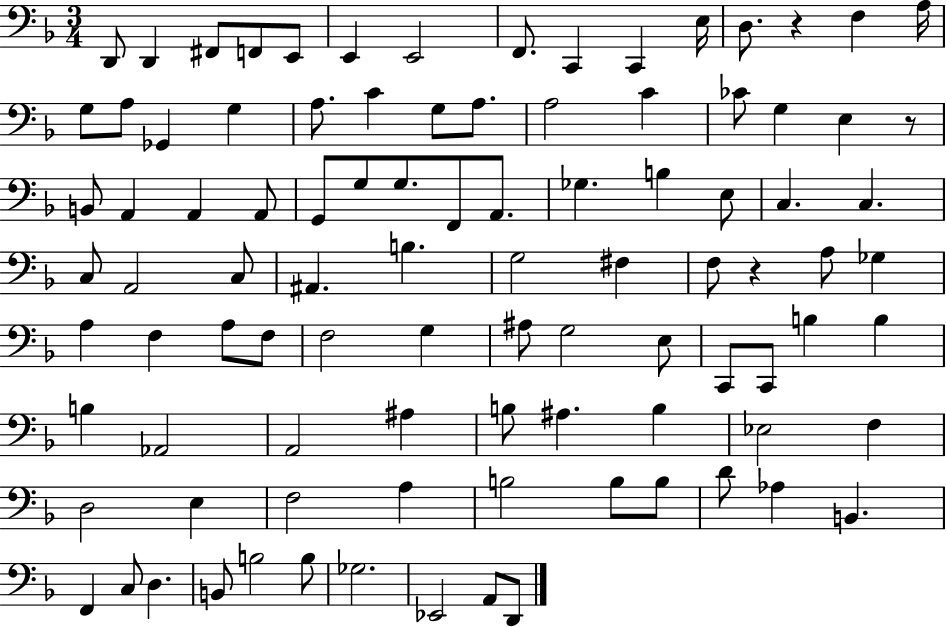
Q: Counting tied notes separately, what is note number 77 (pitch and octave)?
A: A3